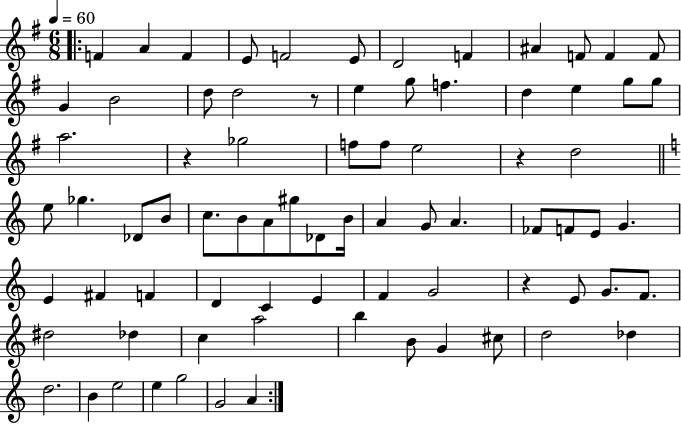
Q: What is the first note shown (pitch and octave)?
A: F4